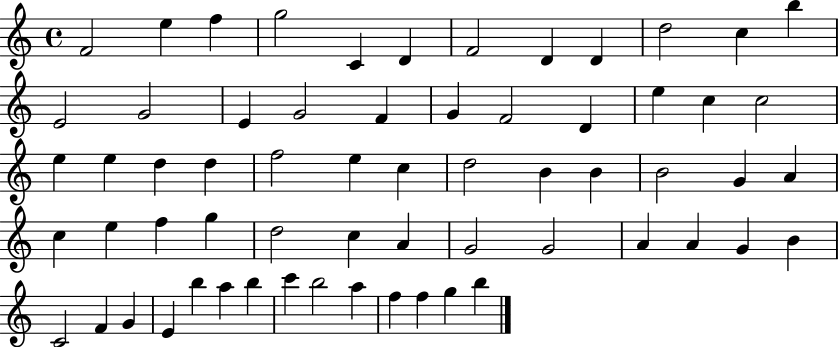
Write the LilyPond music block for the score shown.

{
  \clef treble
  \time 4/4
  \defaultTimeSignature
  \key c \major
  f'2 e''4 f''4 | g''2 c'4 d'4 | f'2 d'4 d'4 | d''2 c''4 b''4 | \break e'2 g'2 | e'4 g'2 f'4 | g'4 f'2 d'4 | e''4 c''4 c''2 | \break e''4 e''4 d''4 d''4 | f''2 e''4 c''4 | d''2 b'4 b'4 | b'2 g'4 a'4 | \break c''4 e''4 f''4 g''4 | d''2 c''4 a'4 | g'2 g'2 | a'4 a'4 g'4 b'4 | \break c'2 f'4 g'4 | e'4 b''4 a''4 b''4 | c'''4 b''2 a''4 | f''4 f''4 g''4 b''4 | \break \bar "|."
}